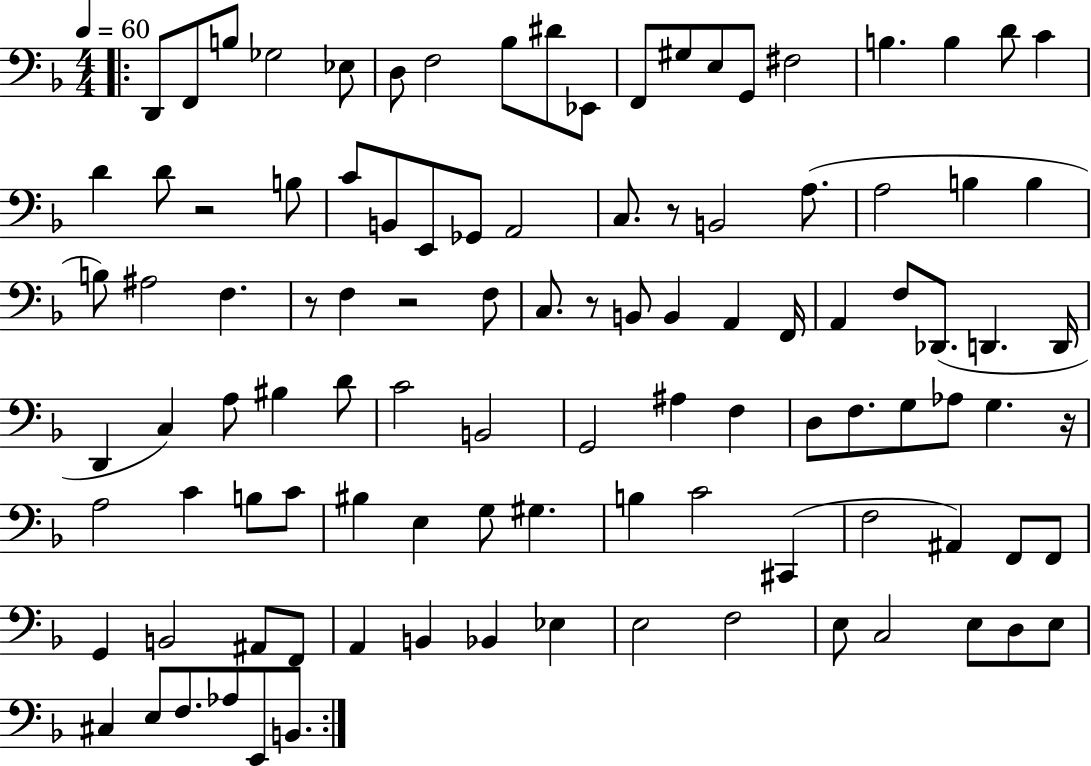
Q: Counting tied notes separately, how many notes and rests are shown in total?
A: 105